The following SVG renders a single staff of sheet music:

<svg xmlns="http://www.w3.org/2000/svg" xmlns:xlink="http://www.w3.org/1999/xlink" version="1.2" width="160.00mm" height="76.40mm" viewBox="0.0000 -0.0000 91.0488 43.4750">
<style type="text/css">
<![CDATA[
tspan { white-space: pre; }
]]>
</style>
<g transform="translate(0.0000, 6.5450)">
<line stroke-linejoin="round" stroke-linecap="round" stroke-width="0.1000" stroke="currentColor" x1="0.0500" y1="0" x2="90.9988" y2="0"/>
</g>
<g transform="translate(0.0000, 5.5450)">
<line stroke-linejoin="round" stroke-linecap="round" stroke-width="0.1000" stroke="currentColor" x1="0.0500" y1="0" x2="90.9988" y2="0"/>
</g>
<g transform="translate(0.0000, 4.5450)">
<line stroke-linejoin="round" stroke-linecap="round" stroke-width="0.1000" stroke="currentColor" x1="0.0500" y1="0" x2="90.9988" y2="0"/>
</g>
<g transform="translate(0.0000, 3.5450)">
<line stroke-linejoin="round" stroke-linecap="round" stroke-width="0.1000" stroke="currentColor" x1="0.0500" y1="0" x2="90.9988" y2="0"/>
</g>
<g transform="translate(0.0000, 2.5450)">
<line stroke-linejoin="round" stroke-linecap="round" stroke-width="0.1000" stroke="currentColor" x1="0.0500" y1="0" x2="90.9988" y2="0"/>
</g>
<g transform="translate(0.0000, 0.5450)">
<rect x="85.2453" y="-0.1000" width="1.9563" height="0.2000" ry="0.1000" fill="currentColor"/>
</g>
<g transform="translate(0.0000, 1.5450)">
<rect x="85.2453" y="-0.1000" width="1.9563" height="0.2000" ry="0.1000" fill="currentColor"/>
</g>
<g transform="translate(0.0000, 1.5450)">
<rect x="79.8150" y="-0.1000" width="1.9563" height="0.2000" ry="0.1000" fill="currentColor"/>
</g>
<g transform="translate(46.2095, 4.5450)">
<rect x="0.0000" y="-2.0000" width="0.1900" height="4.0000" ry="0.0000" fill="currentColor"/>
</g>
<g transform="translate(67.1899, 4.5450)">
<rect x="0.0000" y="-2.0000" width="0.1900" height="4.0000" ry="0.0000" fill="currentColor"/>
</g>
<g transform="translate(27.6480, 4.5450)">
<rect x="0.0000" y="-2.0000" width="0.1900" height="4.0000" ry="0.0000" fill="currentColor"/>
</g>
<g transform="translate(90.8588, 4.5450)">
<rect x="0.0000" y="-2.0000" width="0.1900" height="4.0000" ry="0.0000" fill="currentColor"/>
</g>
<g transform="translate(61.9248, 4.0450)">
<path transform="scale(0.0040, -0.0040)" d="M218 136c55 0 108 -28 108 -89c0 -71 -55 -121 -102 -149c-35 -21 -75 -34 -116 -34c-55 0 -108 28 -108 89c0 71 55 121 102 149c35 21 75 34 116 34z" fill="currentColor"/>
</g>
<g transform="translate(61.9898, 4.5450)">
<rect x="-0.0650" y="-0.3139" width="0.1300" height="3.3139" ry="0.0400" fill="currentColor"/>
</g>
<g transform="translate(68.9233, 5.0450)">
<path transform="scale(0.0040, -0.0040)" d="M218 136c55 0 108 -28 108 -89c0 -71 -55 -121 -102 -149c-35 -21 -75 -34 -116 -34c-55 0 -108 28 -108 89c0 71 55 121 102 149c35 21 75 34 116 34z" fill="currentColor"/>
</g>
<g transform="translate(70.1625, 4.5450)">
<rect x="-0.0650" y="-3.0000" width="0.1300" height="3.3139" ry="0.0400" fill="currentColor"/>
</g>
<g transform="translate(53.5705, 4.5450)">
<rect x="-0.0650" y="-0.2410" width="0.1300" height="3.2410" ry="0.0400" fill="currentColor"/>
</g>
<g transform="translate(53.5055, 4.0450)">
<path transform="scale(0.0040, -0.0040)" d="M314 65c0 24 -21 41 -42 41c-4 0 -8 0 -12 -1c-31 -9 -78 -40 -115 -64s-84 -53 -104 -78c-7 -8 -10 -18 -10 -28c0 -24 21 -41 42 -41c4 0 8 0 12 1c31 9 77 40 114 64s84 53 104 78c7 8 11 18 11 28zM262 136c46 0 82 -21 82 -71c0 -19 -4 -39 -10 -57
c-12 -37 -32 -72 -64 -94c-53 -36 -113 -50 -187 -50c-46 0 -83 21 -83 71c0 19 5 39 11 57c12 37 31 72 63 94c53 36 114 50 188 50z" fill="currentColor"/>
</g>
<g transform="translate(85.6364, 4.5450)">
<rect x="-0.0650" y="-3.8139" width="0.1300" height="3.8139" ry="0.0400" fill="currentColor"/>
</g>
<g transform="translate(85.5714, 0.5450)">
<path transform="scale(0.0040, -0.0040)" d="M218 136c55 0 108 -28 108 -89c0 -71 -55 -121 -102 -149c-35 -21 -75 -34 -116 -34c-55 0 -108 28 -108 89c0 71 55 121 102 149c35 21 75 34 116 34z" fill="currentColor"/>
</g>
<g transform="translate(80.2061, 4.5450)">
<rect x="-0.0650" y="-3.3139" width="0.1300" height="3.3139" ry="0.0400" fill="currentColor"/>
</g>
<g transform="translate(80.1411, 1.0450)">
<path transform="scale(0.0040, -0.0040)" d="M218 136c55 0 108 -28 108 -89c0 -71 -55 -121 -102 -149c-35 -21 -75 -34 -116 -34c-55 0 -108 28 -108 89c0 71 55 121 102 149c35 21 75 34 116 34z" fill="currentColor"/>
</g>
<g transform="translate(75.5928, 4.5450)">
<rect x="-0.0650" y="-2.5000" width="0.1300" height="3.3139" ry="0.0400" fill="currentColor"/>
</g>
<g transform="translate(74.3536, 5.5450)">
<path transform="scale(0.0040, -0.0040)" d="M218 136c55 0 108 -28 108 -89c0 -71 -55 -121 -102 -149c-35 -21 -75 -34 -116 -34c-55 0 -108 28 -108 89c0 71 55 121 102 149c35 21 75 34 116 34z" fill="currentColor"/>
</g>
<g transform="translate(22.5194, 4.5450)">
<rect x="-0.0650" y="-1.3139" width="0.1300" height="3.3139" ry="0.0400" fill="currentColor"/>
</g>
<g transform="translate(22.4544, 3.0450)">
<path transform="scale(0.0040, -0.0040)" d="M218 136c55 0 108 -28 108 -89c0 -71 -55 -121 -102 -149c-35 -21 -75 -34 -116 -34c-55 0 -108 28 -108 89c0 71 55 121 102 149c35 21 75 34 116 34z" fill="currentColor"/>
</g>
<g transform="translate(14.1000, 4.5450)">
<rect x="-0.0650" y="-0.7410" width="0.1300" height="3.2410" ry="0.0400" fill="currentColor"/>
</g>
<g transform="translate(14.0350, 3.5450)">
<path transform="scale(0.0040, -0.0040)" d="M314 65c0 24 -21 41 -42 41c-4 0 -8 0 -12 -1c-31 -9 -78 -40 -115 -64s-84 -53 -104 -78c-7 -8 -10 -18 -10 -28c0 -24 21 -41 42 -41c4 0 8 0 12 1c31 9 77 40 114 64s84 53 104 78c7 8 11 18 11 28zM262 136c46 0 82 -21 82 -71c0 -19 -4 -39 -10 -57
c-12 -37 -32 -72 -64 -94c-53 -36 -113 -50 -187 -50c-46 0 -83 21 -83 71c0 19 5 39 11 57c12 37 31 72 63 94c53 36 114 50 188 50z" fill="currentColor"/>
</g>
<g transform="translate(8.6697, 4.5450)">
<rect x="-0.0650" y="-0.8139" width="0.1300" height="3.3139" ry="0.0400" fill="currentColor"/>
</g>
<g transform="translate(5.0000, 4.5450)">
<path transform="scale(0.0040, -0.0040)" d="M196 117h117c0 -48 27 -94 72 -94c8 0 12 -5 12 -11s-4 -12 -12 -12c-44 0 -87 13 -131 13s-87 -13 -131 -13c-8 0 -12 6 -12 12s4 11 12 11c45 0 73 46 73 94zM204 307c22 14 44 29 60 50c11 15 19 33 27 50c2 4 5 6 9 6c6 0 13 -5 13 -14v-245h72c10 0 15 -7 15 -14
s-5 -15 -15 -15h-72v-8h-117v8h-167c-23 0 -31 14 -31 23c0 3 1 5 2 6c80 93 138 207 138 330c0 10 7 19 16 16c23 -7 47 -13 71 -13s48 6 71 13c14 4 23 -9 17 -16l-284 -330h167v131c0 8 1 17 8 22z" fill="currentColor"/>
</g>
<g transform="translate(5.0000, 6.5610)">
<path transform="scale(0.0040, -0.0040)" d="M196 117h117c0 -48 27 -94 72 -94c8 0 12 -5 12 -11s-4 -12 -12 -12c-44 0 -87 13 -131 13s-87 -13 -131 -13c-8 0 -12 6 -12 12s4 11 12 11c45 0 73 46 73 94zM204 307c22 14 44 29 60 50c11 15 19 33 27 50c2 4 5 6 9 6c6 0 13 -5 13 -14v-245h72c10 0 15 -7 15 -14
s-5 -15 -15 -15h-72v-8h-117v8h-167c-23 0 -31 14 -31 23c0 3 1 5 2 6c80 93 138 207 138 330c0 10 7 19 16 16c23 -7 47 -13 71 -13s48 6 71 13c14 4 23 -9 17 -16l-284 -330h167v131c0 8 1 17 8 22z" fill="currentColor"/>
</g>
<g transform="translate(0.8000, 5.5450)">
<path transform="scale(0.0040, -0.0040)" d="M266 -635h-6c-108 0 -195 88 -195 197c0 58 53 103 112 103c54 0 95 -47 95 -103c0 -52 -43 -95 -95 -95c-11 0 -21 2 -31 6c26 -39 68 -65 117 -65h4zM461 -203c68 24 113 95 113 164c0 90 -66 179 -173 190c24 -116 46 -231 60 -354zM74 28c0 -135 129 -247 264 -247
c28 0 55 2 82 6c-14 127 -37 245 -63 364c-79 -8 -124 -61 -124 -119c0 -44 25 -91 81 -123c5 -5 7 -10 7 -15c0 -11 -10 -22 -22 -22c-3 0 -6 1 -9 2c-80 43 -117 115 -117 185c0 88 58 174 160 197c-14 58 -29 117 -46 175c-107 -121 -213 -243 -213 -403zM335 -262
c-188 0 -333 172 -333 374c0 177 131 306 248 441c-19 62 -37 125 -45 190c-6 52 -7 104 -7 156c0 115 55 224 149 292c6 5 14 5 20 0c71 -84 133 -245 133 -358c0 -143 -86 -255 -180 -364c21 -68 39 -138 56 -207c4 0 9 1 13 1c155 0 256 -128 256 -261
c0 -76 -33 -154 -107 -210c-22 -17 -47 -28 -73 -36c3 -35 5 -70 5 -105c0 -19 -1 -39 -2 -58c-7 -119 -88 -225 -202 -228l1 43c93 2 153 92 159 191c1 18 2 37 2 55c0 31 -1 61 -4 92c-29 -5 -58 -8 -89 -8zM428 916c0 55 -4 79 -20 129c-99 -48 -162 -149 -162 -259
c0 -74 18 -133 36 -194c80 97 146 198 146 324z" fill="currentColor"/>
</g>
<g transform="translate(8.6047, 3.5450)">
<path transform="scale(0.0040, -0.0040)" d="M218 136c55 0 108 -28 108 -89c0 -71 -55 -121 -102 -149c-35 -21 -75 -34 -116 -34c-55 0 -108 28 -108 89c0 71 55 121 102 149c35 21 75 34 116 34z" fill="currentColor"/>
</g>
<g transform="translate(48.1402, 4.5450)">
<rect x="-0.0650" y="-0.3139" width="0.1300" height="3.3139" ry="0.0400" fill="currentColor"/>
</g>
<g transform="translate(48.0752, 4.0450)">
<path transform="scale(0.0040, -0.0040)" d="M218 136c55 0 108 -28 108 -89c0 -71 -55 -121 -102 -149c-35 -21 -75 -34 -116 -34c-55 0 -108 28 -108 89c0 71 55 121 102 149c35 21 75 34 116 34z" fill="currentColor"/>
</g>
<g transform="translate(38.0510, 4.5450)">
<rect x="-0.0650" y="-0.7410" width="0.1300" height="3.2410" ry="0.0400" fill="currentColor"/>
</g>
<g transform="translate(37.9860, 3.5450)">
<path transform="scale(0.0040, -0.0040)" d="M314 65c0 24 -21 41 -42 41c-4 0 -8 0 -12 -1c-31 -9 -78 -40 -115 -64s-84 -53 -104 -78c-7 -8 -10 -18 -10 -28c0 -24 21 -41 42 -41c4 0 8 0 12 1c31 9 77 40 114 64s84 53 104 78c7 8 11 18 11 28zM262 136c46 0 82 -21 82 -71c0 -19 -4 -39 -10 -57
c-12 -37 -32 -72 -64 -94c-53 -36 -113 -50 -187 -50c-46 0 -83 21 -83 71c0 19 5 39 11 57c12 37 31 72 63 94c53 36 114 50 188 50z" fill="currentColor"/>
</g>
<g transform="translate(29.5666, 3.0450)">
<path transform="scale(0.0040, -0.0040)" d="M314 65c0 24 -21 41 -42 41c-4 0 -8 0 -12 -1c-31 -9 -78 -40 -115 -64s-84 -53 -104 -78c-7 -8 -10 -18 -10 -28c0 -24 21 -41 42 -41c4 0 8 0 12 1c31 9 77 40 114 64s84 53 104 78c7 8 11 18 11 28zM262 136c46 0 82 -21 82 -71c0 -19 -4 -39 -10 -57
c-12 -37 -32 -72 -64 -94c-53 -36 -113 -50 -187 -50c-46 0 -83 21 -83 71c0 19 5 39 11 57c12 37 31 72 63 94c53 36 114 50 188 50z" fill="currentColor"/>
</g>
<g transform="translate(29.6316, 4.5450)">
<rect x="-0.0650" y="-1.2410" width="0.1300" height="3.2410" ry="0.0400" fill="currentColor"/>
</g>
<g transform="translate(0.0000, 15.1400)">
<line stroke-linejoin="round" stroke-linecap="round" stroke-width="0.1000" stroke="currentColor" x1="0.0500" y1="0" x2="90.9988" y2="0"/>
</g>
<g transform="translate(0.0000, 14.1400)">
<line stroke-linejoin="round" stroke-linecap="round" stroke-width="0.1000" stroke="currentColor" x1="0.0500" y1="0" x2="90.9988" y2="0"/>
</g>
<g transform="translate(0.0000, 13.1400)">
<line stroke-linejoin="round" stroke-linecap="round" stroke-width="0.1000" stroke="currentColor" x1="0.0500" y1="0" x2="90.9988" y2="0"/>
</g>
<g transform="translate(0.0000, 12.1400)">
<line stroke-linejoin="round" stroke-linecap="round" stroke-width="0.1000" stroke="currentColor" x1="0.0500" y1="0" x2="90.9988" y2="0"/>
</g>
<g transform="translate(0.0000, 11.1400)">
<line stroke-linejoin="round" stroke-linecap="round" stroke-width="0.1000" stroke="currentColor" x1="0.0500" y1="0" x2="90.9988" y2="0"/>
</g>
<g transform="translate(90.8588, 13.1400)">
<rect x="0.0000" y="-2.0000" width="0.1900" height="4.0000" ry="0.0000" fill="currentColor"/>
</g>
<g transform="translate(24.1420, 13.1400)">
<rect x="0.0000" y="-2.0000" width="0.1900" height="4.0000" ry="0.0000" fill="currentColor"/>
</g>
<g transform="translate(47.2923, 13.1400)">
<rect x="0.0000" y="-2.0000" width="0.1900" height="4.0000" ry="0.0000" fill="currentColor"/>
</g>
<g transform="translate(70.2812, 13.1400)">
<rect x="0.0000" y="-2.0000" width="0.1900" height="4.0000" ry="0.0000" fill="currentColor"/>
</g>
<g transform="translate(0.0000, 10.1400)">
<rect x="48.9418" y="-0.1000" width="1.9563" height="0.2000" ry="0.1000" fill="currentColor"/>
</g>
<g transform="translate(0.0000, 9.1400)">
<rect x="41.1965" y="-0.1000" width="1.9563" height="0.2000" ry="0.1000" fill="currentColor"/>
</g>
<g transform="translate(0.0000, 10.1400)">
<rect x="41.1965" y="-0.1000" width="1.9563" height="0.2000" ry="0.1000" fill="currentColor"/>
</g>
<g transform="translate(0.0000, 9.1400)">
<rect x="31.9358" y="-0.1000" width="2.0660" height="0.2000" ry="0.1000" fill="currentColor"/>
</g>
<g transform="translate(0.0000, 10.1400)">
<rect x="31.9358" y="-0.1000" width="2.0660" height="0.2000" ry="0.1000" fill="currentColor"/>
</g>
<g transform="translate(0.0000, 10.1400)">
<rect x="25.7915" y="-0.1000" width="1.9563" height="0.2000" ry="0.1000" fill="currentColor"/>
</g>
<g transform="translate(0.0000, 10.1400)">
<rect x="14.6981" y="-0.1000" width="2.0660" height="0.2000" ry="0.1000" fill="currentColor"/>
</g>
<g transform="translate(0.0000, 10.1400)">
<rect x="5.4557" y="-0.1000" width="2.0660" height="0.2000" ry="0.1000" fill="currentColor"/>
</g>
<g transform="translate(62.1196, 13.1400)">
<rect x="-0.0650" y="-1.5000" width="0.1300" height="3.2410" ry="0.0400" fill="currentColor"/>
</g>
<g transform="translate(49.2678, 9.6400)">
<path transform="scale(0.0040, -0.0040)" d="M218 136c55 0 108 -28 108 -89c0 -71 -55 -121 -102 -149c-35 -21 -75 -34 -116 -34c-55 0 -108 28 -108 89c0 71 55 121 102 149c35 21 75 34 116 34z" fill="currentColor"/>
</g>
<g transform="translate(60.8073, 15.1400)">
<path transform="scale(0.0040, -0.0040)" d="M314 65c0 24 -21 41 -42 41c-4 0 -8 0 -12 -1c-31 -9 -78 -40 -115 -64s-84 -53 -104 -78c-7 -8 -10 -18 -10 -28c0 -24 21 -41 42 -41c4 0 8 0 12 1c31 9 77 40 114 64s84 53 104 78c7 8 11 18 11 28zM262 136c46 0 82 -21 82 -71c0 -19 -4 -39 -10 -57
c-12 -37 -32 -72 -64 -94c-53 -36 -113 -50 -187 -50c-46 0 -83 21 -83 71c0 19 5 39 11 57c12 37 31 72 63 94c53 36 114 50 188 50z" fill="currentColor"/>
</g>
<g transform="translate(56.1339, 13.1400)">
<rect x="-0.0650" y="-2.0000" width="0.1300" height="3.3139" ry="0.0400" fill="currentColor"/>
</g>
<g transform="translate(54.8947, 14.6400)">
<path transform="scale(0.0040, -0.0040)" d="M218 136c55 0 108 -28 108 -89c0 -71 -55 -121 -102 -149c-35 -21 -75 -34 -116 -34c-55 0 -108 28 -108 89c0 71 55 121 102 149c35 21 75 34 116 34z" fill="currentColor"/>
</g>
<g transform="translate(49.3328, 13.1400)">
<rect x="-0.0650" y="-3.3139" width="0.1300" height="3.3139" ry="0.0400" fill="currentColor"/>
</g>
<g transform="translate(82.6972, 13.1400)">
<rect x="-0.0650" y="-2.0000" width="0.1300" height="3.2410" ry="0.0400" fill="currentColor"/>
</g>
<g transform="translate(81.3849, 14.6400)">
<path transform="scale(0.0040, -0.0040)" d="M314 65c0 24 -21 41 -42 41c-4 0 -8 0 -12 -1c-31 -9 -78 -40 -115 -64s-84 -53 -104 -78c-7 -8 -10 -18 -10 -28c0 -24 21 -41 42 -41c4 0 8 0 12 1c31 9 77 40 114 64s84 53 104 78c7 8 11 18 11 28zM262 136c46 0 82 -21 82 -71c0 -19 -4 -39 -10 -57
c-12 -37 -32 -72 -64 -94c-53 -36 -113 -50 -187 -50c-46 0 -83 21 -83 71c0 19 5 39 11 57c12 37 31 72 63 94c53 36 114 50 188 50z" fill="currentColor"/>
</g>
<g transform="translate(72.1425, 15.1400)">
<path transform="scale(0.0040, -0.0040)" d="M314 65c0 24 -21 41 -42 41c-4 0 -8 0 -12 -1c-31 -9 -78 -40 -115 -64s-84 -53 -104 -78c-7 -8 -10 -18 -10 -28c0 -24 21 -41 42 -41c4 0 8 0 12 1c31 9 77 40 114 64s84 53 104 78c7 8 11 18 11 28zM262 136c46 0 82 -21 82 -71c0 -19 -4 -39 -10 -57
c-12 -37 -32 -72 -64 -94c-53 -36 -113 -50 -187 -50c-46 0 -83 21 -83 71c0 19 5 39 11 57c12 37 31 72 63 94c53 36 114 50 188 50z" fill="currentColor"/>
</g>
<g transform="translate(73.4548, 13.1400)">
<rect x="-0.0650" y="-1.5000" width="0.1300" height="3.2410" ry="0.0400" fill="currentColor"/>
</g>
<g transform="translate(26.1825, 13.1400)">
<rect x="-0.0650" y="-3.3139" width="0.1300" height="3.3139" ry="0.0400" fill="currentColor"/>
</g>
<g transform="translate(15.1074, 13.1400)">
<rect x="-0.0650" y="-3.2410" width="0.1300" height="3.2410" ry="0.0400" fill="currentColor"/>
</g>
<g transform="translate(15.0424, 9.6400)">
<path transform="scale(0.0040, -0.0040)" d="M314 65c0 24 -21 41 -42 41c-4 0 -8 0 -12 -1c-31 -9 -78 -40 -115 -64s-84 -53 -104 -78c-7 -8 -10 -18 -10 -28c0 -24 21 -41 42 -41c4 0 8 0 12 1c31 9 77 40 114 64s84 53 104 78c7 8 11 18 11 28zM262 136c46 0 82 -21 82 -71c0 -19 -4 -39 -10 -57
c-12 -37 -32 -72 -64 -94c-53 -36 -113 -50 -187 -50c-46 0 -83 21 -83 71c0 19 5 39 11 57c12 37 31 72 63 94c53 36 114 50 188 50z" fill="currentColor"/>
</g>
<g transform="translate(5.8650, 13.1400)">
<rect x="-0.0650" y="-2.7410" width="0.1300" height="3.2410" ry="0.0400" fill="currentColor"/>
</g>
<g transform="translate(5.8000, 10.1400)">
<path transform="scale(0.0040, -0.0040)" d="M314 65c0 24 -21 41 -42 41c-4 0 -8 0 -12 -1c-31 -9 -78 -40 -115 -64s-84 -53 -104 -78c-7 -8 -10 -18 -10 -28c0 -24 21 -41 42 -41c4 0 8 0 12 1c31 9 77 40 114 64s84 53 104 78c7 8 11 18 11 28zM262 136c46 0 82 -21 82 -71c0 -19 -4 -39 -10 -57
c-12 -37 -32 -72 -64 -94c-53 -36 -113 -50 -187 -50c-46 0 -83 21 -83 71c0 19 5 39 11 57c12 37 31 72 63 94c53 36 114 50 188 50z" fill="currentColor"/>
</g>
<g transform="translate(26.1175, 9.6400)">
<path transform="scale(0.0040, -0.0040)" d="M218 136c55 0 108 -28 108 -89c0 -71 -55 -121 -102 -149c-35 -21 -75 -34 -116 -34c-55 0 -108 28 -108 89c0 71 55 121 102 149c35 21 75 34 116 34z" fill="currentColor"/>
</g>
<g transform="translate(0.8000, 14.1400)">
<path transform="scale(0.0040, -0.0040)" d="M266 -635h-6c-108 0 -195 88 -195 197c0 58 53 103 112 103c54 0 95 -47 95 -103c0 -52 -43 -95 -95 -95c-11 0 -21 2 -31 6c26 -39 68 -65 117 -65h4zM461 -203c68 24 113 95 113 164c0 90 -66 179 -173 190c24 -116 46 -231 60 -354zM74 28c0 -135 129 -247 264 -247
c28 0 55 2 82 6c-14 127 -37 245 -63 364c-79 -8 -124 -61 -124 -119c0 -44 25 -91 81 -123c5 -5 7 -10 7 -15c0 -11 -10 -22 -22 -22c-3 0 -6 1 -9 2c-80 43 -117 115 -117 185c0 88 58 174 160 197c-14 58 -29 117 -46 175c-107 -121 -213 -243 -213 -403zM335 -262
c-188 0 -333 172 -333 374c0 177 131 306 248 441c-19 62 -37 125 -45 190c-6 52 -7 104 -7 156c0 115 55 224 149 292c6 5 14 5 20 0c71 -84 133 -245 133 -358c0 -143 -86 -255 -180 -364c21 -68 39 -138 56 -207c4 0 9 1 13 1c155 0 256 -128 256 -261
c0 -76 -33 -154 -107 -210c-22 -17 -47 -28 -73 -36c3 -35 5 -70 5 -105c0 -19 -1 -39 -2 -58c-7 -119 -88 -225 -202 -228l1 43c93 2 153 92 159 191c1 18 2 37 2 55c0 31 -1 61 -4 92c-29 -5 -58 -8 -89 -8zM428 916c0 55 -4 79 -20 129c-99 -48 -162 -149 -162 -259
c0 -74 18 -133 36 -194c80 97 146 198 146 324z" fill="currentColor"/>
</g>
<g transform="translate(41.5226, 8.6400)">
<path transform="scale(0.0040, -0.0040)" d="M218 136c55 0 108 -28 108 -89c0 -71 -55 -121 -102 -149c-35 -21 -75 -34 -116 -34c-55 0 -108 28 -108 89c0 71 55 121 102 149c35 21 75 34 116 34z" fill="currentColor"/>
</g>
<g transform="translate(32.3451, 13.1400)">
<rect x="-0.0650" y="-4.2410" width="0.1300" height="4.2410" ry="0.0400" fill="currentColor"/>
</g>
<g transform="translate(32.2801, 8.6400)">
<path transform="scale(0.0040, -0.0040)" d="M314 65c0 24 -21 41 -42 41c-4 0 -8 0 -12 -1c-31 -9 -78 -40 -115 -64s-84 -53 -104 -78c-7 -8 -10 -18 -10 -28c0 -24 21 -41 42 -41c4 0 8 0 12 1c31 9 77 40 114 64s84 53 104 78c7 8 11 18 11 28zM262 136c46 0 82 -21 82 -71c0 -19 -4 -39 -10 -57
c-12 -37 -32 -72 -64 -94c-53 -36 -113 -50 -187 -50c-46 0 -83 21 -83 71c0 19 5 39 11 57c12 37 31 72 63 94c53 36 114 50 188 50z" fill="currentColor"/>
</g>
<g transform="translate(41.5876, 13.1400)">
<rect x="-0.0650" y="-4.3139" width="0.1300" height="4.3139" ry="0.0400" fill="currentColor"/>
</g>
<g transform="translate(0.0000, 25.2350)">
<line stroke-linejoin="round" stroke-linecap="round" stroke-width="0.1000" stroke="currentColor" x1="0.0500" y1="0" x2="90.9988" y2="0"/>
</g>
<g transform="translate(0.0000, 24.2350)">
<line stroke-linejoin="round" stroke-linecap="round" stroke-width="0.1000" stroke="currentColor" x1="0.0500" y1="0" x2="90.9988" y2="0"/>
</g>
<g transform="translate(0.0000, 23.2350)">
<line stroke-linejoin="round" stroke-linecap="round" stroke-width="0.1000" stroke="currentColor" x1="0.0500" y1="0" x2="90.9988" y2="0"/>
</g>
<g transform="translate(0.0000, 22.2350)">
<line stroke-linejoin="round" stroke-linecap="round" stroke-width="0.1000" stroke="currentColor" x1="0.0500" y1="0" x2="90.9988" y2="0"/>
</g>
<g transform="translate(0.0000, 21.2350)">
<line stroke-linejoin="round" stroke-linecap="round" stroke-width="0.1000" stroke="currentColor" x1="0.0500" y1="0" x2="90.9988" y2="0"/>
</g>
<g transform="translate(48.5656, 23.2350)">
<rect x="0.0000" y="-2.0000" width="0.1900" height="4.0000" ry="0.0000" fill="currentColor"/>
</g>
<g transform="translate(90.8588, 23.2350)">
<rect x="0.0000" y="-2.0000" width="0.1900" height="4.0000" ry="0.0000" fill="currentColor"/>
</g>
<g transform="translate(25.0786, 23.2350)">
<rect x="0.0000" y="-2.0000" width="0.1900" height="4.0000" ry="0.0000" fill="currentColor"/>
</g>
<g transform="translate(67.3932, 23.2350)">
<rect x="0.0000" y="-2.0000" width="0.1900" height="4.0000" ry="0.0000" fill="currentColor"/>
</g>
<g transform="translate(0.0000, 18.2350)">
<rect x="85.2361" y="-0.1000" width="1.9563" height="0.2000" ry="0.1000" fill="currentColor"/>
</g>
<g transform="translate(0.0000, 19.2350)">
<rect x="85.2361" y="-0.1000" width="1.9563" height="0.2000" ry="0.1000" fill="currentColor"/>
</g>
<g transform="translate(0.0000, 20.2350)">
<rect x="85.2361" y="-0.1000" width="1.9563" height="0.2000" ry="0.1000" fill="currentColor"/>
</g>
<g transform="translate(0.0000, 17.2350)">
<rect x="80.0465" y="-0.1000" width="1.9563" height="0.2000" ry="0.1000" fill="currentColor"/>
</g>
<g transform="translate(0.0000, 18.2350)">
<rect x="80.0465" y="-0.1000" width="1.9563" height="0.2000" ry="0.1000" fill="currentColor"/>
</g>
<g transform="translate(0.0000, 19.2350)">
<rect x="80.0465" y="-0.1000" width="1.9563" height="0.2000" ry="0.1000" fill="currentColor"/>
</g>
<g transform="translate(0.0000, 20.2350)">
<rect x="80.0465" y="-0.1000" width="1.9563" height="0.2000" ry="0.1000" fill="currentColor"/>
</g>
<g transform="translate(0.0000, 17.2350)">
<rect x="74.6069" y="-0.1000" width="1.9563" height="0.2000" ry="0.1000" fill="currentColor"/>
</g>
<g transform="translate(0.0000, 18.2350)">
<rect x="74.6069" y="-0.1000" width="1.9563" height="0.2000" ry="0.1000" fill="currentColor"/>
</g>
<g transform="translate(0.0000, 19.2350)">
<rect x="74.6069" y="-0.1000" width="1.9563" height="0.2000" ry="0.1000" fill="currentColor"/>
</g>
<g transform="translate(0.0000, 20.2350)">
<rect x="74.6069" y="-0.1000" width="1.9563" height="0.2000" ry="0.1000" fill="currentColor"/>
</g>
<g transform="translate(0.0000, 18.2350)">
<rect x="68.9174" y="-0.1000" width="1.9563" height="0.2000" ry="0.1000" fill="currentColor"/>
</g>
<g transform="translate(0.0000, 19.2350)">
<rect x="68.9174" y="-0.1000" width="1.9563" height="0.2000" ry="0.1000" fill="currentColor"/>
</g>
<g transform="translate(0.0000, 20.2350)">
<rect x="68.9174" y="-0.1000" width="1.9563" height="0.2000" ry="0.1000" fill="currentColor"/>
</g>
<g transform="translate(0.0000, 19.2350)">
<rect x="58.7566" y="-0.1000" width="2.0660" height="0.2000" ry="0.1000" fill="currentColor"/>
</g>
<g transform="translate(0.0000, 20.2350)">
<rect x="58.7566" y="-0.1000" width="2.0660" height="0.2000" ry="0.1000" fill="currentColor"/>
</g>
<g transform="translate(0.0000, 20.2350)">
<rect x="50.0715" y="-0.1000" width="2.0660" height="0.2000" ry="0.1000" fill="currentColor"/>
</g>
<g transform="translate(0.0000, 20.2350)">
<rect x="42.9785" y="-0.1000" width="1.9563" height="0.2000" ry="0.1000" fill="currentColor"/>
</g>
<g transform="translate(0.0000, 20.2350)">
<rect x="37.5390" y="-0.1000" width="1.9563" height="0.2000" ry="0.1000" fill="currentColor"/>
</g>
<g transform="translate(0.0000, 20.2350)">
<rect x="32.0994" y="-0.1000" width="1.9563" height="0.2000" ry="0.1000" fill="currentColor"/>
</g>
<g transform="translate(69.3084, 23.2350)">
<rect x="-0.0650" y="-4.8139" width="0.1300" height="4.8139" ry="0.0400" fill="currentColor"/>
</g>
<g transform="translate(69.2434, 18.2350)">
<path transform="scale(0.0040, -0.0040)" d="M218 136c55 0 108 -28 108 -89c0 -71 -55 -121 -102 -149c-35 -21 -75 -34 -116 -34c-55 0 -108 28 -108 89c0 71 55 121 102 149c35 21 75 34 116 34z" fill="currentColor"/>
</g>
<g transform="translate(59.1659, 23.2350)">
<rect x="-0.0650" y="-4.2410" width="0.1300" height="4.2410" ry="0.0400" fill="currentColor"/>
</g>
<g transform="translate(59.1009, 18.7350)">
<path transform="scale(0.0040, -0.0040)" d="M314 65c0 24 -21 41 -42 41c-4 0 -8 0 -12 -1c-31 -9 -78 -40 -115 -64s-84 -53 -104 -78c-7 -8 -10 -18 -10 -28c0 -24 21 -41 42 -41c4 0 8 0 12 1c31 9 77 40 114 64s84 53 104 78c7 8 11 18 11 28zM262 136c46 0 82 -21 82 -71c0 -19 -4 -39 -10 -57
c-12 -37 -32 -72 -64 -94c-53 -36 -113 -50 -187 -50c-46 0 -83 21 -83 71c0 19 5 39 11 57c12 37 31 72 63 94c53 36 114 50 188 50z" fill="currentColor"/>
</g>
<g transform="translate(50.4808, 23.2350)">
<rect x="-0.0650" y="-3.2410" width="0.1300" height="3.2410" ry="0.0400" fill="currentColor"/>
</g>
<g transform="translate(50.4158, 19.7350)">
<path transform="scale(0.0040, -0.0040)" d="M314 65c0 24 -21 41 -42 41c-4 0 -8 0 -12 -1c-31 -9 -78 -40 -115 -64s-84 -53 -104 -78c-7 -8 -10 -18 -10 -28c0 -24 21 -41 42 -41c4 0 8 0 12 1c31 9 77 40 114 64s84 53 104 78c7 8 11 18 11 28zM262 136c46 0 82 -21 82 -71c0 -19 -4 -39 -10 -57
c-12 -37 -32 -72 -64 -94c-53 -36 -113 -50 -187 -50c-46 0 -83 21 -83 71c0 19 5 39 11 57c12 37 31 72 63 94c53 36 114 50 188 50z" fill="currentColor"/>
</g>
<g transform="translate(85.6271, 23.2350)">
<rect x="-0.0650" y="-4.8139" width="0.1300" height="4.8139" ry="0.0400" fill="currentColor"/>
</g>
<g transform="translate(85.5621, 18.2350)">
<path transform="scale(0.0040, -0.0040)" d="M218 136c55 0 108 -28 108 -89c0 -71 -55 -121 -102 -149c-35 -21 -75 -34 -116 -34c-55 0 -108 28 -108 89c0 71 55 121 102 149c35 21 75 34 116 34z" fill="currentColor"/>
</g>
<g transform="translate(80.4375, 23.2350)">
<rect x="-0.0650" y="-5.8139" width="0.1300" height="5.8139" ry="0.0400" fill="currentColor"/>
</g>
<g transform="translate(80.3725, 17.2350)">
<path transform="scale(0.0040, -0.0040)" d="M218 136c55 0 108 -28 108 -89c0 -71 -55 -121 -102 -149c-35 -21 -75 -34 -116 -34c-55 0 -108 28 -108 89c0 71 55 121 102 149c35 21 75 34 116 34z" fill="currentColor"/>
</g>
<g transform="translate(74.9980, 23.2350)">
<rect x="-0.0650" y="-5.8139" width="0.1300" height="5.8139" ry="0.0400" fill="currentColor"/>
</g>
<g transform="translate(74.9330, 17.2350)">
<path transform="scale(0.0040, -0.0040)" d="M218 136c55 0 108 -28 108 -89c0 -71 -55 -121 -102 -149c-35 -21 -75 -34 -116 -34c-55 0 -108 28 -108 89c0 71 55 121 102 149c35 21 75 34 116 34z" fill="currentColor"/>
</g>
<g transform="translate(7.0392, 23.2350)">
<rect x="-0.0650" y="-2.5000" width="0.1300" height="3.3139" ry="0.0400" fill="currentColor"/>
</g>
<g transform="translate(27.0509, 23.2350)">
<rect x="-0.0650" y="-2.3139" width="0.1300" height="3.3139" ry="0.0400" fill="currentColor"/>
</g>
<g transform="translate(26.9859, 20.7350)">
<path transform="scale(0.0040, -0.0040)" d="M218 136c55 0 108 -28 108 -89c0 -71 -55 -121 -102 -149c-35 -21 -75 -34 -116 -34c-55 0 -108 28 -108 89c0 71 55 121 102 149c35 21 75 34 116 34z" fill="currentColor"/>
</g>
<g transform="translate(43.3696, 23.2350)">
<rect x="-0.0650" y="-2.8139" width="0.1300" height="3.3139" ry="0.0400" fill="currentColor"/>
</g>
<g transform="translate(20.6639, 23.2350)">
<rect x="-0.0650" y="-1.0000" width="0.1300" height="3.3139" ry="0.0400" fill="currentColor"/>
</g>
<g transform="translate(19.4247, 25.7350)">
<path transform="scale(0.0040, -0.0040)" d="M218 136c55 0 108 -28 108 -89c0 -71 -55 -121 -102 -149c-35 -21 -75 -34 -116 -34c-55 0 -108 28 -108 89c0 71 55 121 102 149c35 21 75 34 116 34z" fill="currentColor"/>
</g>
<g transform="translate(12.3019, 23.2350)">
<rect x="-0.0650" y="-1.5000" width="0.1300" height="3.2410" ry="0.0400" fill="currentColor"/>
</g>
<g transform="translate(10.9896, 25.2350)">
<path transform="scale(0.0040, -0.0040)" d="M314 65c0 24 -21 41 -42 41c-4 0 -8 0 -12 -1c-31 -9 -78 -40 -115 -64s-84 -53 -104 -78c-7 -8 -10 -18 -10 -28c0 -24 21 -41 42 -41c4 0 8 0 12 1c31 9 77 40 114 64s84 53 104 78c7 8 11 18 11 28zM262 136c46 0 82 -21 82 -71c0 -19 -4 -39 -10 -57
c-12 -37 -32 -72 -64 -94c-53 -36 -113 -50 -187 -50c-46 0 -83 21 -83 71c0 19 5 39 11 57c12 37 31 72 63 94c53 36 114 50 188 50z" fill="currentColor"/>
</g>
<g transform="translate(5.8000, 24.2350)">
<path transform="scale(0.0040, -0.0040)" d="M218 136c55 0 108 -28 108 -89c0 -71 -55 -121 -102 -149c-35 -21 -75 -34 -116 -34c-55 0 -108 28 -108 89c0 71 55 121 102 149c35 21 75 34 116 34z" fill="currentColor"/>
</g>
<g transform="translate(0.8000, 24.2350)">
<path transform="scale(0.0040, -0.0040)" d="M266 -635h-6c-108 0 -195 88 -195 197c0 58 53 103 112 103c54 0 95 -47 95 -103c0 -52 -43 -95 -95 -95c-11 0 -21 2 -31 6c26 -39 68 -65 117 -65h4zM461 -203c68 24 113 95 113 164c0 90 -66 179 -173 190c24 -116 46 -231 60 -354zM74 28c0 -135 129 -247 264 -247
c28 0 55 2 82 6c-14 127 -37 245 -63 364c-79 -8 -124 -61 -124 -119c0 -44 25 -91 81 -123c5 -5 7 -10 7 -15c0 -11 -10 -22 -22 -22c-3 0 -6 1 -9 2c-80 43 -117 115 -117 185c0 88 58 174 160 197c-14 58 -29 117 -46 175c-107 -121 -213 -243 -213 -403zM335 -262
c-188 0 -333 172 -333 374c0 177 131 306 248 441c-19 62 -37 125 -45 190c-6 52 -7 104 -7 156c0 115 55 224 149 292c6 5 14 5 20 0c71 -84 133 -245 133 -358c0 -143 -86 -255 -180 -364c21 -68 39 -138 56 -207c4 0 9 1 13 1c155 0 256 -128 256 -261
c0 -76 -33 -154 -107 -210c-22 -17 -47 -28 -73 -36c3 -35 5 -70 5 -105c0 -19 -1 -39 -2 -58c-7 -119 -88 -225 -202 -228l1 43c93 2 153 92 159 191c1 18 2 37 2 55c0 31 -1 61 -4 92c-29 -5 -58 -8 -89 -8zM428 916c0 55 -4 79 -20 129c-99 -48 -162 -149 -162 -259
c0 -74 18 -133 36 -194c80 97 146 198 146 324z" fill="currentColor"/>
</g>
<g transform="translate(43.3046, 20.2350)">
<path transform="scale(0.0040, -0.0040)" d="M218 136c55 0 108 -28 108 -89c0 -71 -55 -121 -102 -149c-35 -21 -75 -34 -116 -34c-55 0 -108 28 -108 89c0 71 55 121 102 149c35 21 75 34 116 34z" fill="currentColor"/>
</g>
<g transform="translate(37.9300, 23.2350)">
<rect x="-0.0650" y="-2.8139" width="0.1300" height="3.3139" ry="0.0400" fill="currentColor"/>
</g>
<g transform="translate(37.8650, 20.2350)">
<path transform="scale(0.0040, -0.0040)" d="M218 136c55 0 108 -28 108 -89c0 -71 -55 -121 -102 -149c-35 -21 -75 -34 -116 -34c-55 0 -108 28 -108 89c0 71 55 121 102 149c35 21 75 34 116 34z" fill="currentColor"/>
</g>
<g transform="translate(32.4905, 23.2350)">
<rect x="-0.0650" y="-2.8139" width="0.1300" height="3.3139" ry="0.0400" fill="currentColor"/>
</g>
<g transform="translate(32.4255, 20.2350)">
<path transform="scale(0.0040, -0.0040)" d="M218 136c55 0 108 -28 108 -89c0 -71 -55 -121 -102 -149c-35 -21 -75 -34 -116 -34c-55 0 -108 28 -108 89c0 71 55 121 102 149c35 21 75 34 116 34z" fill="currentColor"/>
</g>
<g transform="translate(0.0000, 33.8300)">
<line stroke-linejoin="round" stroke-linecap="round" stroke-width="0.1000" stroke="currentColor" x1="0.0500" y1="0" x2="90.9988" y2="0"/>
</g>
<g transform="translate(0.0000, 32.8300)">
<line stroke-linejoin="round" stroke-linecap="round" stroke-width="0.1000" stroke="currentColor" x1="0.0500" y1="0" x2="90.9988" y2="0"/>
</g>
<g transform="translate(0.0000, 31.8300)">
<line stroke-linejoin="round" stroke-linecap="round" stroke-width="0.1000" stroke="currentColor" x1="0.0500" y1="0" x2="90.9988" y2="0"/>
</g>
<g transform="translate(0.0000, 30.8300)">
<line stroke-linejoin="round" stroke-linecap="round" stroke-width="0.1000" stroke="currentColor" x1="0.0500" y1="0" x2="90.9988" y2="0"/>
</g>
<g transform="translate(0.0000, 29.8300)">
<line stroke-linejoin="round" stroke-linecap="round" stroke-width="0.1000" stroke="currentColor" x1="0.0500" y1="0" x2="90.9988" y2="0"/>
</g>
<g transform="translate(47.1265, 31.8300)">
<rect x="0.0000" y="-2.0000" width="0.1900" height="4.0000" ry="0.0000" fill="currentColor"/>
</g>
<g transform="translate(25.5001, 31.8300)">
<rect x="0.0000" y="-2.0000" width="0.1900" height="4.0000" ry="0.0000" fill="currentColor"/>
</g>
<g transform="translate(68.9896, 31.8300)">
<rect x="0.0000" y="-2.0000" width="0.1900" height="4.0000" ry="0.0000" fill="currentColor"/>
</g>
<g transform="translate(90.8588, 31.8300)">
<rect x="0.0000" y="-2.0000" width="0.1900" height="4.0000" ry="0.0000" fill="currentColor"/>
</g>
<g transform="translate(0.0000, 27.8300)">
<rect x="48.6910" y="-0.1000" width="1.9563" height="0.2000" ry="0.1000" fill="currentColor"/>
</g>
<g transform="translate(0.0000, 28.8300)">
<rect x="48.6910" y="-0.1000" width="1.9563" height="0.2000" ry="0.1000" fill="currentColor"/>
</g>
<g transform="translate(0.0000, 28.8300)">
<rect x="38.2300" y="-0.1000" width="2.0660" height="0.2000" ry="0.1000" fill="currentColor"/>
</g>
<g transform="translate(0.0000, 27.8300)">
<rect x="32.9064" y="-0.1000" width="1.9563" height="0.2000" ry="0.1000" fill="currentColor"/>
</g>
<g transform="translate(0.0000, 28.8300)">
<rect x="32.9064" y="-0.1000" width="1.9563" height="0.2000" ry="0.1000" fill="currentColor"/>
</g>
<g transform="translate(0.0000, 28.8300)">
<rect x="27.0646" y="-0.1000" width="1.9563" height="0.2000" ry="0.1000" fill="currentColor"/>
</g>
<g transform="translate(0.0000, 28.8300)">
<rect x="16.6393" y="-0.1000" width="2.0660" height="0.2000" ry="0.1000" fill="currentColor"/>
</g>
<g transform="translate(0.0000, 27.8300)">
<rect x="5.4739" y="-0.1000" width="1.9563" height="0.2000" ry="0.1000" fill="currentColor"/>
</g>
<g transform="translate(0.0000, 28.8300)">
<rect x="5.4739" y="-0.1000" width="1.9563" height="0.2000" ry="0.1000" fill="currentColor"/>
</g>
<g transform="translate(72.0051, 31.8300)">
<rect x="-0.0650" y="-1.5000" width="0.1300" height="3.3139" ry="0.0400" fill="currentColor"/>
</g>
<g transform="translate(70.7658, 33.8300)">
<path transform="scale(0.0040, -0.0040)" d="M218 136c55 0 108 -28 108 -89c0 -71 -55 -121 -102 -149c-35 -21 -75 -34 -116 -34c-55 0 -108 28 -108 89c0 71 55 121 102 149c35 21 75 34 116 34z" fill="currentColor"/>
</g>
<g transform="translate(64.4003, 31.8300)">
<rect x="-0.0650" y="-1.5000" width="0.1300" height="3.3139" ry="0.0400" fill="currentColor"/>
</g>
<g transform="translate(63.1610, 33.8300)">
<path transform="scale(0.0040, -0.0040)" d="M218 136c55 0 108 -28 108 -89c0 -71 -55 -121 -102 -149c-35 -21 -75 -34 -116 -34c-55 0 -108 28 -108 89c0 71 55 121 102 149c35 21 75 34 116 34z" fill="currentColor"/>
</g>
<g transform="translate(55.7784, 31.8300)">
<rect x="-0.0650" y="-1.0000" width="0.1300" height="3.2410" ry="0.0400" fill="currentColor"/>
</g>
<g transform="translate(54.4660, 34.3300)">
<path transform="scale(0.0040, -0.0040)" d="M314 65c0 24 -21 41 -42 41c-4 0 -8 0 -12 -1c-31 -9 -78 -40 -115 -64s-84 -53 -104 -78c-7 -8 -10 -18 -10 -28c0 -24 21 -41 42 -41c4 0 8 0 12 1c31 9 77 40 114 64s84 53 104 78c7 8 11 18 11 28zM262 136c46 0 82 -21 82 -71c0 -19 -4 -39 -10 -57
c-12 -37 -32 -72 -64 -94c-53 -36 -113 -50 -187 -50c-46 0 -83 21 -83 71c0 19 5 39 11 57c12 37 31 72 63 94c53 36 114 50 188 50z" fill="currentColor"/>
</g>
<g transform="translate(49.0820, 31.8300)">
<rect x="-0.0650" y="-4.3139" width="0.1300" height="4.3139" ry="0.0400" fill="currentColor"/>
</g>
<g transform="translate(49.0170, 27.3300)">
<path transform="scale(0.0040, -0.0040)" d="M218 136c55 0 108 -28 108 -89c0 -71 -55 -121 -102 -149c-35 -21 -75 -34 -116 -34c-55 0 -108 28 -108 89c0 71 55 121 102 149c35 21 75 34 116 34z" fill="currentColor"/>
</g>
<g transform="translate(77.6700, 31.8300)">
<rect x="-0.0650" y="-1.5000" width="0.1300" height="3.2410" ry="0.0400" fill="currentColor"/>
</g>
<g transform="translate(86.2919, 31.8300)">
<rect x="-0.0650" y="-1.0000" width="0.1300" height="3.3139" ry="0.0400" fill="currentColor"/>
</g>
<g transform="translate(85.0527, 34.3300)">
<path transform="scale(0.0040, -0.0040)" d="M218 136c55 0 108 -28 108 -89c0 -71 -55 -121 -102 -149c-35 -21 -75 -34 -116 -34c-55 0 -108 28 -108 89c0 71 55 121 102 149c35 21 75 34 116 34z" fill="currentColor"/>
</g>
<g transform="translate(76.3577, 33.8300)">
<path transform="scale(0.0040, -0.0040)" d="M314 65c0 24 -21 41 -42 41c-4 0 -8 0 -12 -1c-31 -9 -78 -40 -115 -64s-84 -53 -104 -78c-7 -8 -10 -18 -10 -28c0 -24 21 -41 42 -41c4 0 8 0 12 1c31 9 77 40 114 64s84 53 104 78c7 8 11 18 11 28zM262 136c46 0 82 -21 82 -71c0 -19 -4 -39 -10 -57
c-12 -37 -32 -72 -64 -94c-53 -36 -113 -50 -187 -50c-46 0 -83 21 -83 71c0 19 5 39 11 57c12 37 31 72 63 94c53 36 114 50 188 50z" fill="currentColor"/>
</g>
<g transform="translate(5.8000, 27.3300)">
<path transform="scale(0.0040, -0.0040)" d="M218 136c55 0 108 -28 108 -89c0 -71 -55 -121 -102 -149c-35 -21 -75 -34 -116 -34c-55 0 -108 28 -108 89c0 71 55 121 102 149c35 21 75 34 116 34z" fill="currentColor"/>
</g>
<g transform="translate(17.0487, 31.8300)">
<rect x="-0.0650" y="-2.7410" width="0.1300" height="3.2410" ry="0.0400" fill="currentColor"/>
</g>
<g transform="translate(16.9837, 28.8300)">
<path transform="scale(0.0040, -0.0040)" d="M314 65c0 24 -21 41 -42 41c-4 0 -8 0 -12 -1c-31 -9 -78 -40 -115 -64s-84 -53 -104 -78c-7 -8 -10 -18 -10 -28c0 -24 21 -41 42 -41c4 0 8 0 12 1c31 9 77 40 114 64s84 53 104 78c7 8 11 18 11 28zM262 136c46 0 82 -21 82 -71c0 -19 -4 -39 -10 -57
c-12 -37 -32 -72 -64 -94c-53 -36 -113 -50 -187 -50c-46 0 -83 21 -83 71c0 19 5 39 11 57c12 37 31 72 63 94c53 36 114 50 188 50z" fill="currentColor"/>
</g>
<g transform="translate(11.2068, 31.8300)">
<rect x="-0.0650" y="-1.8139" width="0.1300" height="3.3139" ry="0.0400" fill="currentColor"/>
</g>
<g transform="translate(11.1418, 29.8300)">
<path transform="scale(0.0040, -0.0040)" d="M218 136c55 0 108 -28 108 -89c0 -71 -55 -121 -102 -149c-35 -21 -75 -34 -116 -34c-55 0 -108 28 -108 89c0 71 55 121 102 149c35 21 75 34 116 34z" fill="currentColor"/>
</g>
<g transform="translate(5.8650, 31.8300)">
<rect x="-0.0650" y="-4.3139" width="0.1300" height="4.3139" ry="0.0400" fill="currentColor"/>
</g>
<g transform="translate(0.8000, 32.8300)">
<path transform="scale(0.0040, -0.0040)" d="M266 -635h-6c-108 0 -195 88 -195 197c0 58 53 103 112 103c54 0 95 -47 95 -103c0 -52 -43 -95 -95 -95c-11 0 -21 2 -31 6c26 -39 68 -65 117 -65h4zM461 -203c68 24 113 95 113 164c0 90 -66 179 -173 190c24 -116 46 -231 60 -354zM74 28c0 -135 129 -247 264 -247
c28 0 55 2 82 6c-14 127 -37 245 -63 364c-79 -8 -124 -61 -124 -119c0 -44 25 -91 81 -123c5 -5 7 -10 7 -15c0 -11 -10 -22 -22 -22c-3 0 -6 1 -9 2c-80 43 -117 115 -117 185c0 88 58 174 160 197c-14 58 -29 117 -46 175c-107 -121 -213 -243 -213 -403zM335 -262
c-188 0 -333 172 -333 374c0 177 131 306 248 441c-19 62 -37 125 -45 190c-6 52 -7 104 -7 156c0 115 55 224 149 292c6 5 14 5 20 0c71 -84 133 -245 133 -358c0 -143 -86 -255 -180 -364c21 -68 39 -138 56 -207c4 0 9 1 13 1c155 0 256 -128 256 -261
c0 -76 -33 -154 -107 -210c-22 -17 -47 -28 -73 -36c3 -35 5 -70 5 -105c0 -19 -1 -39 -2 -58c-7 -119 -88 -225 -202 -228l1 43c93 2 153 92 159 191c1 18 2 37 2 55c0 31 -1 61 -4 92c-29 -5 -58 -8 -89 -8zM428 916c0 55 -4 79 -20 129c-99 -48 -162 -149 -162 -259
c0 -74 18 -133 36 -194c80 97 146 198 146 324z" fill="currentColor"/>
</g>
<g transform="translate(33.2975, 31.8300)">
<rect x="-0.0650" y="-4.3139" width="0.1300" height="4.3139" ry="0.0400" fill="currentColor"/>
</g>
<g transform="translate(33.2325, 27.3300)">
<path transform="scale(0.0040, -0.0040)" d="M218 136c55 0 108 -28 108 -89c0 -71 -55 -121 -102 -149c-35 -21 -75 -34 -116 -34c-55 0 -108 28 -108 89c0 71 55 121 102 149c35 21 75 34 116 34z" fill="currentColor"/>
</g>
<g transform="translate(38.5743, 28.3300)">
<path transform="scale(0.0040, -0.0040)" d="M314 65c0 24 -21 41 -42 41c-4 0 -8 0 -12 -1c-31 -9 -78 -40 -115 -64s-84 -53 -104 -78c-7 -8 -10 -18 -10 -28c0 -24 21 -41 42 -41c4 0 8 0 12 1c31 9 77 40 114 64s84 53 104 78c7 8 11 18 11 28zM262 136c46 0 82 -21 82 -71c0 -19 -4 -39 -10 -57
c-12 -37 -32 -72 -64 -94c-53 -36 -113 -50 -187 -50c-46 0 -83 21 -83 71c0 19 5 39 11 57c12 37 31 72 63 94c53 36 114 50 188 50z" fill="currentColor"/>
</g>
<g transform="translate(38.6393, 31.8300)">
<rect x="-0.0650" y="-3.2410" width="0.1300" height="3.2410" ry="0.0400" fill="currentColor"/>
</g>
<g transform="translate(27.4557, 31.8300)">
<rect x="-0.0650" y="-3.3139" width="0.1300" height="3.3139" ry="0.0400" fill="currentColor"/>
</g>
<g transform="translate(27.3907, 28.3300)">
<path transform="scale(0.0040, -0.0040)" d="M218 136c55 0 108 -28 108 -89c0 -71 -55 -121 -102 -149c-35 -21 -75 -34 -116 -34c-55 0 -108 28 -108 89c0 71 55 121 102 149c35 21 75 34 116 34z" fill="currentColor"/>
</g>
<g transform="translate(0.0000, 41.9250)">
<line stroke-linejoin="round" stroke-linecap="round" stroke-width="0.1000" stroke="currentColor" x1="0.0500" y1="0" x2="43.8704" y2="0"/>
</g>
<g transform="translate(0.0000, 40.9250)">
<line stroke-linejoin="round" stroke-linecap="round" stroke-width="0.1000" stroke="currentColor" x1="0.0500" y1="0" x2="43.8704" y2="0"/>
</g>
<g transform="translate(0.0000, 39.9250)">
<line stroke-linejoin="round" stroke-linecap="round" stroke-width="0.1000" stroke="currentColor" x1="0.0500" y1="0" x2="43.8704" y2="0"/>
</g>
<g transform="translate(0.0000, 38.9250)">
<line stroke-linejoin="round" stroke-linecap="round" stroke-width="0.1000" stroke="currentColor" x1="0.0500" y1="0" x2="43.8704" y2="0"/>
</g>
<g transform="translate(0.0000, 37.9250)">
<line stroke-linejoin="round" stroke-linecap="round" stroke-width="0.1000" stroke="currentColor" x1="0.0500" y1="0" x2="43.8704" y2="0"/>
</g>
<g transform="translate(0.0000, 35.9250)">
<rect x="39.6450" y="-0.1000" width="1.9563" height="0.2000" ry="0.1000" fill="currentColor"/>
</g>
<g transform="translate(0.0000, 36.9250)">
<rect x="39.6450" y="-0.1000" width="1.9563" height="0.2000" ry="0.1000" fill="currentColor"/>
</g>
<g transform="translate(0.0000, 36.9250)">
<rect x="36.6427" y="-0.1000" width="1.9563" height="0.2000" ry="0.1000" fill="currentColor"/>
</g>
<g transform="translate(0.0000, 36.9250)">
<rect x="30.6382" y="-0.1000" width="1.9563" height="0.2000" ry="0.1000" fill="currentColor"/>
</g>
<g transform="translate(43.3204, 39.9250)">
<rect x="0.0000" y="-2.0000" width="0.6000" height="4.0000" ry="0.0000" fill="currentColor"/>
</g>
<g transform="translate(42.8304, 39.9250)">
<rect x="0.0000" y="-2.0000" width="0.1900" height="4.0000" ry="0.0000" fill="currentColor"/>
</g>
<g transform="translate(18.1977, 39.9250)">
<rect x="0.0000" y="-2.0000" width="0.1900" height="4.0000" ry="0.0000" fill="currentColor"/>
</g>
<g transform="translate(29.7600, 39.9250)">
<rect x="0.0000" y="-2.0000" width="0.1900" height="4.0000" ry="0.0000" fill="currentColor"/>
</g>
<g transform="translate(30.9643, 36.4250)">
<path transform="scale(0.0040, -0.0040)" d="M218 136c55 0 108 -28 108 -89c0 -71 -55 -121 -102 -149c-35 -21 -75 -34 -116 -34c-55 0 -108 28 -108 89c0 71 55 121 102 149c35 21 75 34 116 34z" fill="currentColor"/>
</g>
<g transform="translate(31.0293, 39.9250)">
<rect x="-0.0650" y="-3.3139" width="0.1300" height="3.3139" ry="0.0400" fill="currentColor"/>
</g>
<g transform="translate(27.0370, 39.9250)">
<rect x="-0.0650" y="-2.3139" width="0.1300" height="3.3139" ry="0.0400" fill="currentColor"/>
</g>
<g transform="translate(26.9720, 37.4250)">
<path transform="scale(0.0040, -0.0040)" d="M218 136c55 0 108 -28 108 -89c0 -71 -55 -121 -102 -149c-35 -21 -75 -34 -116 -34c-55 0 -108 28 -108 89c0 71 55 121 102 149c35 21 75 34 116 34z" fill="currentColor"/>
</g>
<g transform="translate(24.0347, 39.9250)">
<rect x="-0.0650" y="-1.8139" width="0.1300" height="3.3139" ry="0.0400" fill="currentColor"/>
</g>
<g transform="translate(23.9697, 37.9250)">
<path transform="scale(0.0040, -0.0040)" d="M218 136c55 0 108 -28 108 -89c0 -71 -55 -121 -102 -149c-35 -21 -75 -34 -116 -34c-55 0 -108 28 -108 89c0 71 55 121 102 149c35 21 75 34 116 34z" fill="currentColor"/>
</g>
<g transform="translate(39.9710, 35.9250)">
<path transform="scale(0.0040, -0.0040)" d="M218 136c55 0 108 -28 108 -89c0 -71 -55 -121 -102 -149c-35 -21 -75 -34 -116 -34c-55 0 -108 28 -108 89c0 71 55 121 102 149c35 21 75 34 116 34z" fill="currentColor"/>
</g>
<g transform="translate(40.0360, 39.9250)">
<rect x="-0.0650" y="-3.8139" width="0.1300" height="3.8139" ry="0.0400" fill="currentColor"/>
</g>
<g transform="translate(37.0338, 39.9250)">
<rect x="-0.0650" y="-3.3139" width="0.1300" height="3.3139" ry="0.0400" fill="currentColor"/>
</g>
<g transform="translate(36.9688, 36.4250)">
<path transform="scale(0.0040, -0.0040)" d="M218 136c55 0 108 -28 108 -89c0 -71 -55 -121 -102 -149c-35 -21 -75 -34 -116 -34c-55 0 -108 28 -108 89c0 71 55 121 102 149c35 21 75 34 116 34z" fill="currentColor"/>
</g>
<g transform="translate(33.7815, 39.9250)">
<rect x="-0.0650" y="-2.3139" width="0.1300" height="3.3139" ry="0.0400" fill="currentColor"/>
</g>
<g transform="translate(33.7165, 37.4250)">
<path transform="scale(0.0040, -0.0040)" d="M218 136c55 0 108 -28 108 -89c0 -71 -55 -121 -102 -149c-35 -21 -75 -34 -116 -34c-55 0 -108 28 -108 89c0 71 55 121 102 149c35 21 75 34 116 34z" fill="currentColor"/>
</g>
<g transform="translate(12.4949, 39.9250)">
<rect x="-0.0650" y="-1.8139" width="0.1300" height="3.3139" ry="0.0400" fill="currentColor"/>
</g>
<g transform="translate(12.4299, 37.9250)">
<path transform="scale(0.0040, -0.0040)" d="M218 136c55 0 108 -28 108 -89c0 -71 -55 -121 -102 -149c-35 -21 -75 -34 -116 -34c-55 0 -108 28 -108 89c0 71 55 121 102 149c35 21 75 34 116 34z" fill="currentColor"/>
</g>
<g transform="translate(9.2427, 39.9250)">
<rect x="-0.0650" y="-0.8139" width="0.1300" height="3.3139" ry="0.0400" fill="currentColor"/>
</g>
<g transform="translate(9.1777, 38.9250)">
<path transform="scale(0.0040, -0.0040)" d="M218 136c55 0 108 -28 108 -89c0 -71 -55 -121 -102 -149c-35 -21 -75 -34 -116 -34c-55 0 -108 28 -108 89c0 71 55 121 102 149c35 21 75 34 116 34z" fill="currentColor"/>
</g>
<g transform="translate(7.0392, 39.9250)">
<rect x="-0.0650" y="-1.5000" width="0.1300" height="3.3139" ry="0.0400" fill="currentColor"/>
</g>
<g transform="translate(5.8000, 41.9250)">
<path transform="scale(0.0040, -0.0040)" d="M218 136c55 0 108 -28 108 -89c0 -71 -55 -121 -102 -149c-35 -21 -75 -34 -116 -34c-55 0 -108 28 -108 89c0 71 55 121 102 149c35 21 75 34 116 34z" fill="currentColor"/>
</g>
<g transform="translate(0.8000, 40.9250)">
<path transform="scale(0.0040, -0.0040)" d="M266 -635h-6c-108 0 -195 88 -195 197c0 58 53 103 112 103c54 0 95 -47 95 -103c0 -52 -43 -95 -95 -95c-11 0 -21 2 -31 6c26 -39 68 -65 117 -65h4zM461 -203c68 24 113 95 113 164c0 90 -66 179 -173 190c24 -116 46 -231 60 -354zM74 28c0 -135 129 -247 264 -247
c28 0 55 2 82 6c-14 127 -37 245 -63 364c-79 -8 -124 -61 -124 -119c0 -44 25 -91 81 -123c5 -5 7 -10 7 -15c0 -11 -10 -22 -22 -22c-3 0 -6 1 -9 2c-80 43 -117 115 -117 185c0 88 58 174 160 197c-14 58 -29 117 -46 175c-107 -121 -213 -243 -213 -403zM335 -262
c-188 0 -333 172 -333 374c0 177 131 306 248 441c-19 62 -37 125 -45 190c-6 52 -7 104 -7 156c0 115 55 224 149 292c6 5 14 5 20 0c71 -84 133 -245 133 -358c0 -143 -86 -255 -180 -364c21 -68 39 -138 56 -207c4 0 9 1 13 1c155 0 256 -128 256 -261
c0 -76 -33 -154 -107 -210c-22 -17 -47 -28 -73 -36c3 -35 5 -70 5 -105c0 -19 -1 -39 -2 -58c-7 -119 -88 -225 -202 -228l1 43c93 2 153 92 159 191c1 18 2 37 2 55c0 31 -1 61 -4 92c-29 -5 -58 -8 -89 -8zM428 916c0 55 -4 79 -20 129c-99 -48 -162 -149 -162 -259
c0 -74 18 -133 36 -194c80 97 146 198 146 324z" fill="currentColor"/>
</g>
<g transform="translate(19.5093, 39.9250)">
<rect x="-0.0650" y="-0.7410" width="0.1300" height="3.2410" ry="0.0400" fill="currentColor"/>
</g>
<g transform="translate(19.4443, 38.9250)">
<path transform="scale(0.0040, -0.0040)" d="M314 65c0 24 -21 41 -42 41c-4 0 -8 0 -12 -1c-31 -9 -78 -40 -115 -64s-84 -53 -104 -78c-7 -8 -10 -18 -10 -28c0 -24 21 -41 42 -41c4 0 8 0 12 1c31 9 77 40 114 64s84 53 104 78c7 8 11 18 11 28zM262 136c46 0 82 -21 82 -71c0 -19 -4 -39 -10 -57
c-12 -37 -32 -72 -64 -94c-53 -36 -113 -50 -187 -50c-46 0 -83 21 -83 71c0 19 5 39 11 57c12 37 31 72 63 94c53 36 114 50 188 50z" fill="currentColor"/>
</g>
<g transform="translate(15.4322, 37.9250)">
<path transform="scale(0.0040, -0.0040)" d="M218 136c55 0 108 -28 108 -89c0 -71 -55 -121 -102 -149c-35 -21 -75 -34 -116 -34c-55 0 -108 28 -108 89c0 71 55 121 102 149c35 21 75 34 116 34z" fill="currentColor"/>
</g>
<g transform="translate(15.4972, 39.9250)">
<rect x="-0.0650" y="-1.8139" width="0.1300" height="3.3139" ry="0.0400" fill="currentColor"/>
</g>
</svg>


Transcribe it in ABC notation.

X:1
T:
M:4/4
L:1/8
K:C
d2 d4 e2 | e4 d4 | c2 c4 c2 | A2 G2 b2 c'2 |
a4 b4 | b2 d'4 d'2 | b2 F2 E4 | E4 F4 |
G2 E4 D2 | g2 a2 a2 a2 | b4 d'4 | e'2 g'2 g'2 e'2 |
d'2 f2 a4 | b2 d'2 b4 | d'2 D4 E2 | E2 E4 D2 |
E2 d2 f2 f2 | d4 f2 g2 | b2 g2 b2 c'2 |]